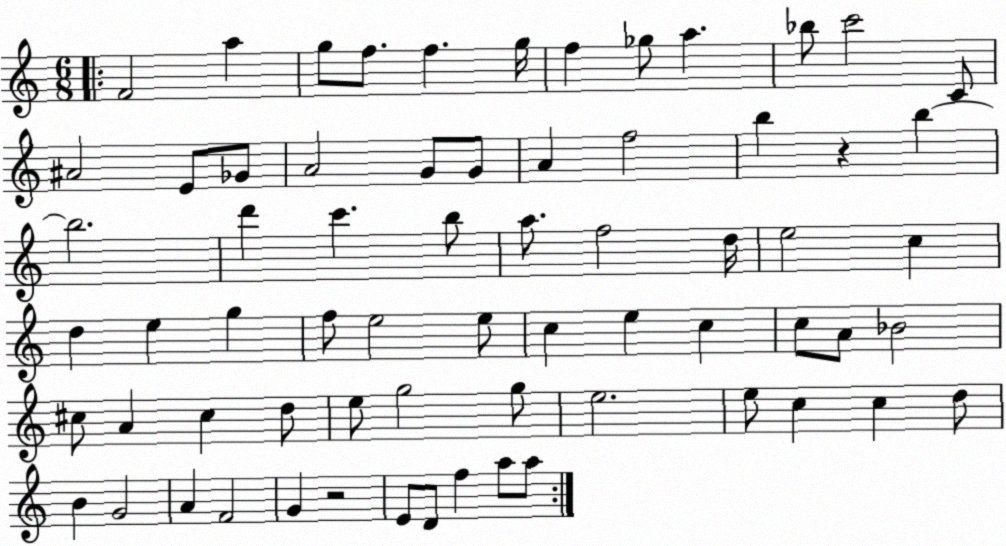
X:1
T:
M:6/8
L:1/8
K:C
|: F4 a2 | g f3/2 f3 g/2 | f2 _g a3 | _b c'4 C |
^A4 E _G | A4 G G | A2 f4 | b2 z2 b2- |
b6 | d'2 c'3 b | a3/2 f4 d/2 | e4 c2 |
d2 e2 g2 | f e4 e | c2 e2 c2 | c A _B4 |
^c A2 ^c2 d | e g4 g | e6 | e c2 c2 d |
B2 G4 | A2 F4 | G2 z4 | E D f2 a a :|